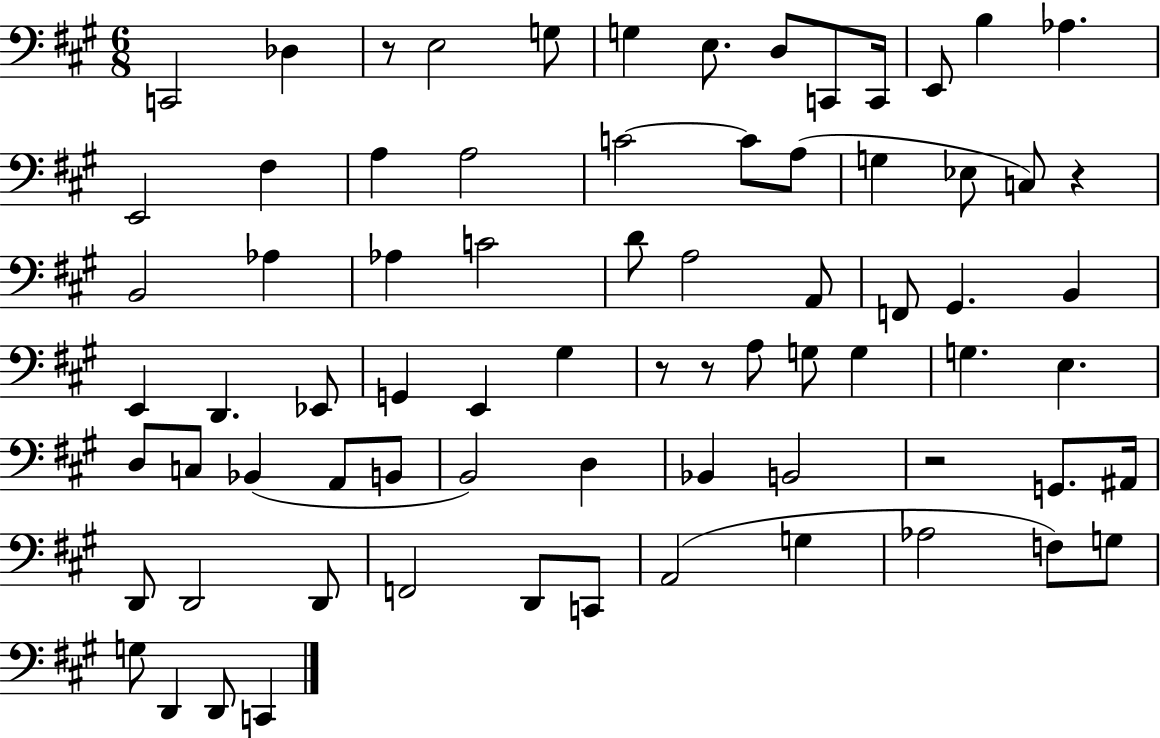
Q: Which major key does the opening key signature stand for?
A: A major